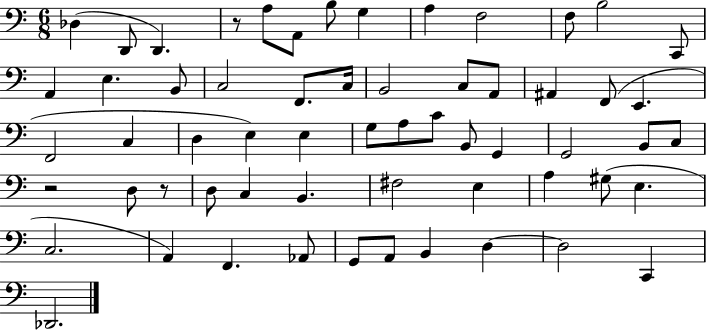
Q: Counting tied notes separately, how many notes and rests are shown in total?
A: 60